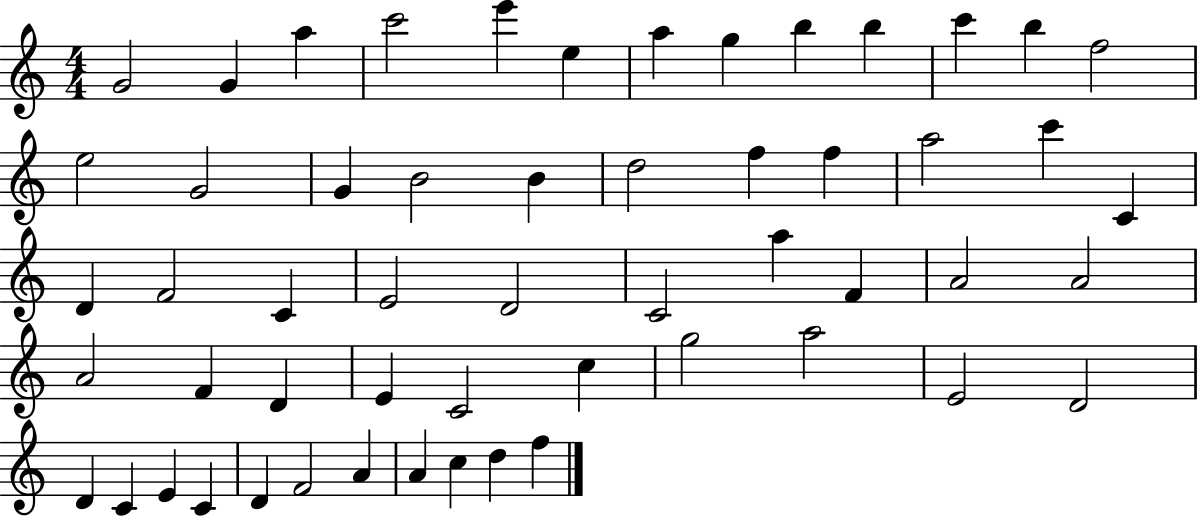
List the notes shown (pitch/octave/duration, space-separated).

G4/h G4/q A5/q C6/h E6/q E5/q A5/q G5/q B5/q B5/q C6/q B5/q F5/h E5/h G4/h G4/q B4/h B4/q D5/h F5/q F5/q A5/h C6/q C4/q D4/q F4/h C4/q E4/h D4/h C4/h A5/q F4/q A4/h A4/h A4/h F4/q D4/q E4/q C4/h C5/q G5/h A5/h E4/h D4/h D4/q C4/q E4/q C4/q D4/q F4/h A4/q A4/q C5/q D5/q F5/q